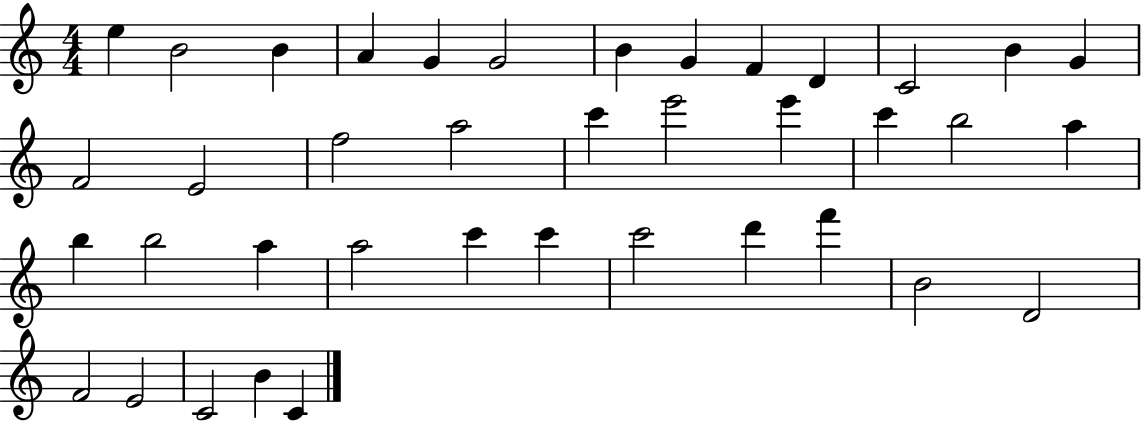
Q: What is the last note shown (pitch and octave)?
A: C4